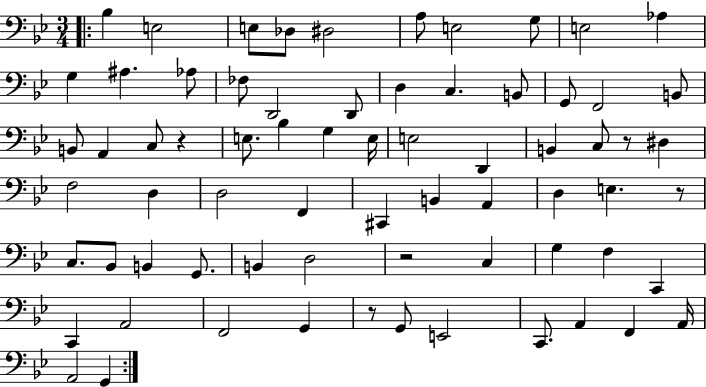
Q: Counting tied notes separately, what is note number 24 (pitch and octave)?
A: A2